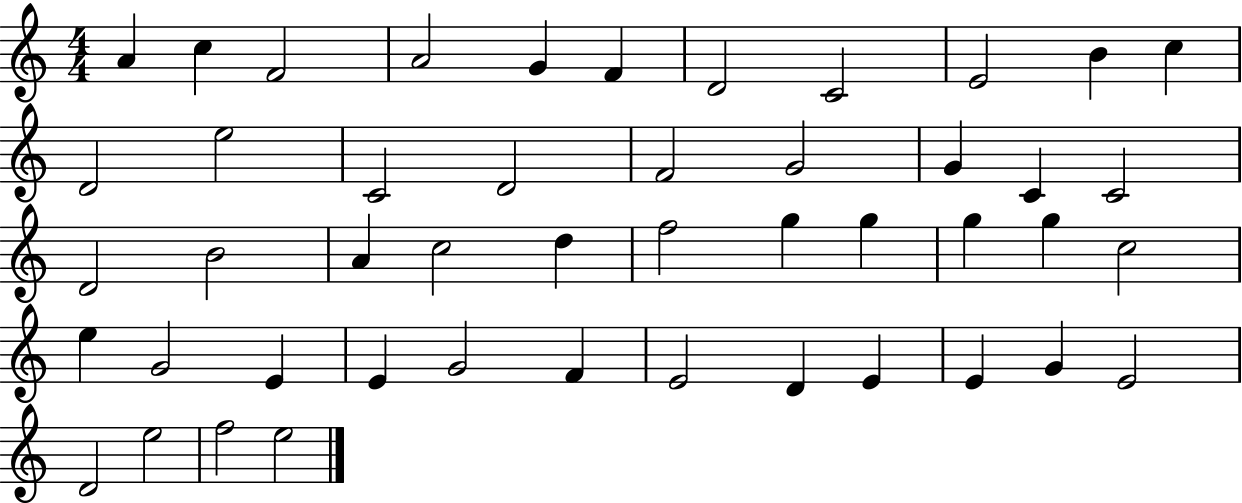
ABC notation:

X:1
T:
M:4/4
L:1/8
K:C
A2 c2 F4 | A4 G2 F2 | D4 C4 | E4 B2 c2 |
D4 e4 | C4 D4 | F4 G4 | G2 C2 C4 |
D4 B4 | A2 c4 d2 | f4 g2 g2 | g2 g2 c4 |
e2 G4 E2 | E2 G4 F2 | E4 D2 E2 | E2 G2 E4 |
D4 e4 | f4 e4 |]